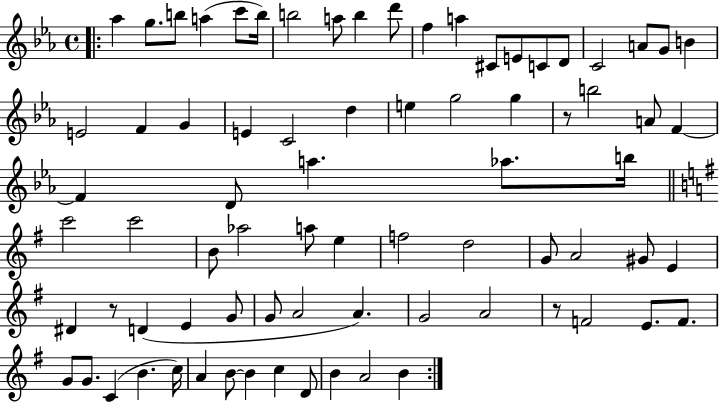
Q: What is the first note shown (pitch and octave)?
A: Ab5